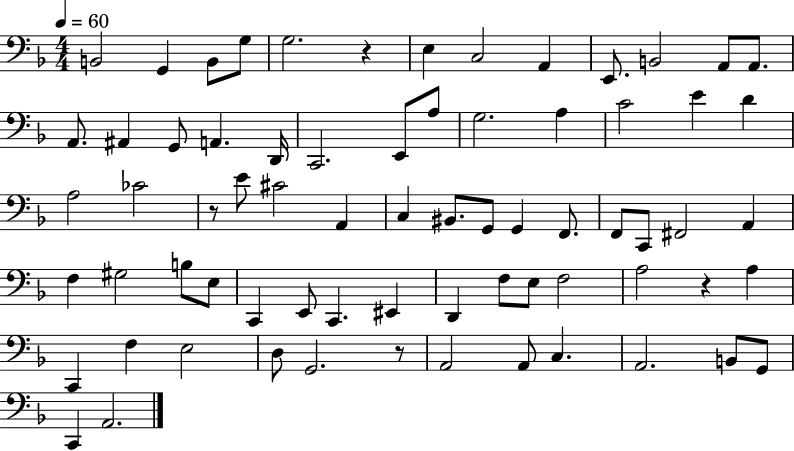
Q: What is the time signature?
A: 4/4